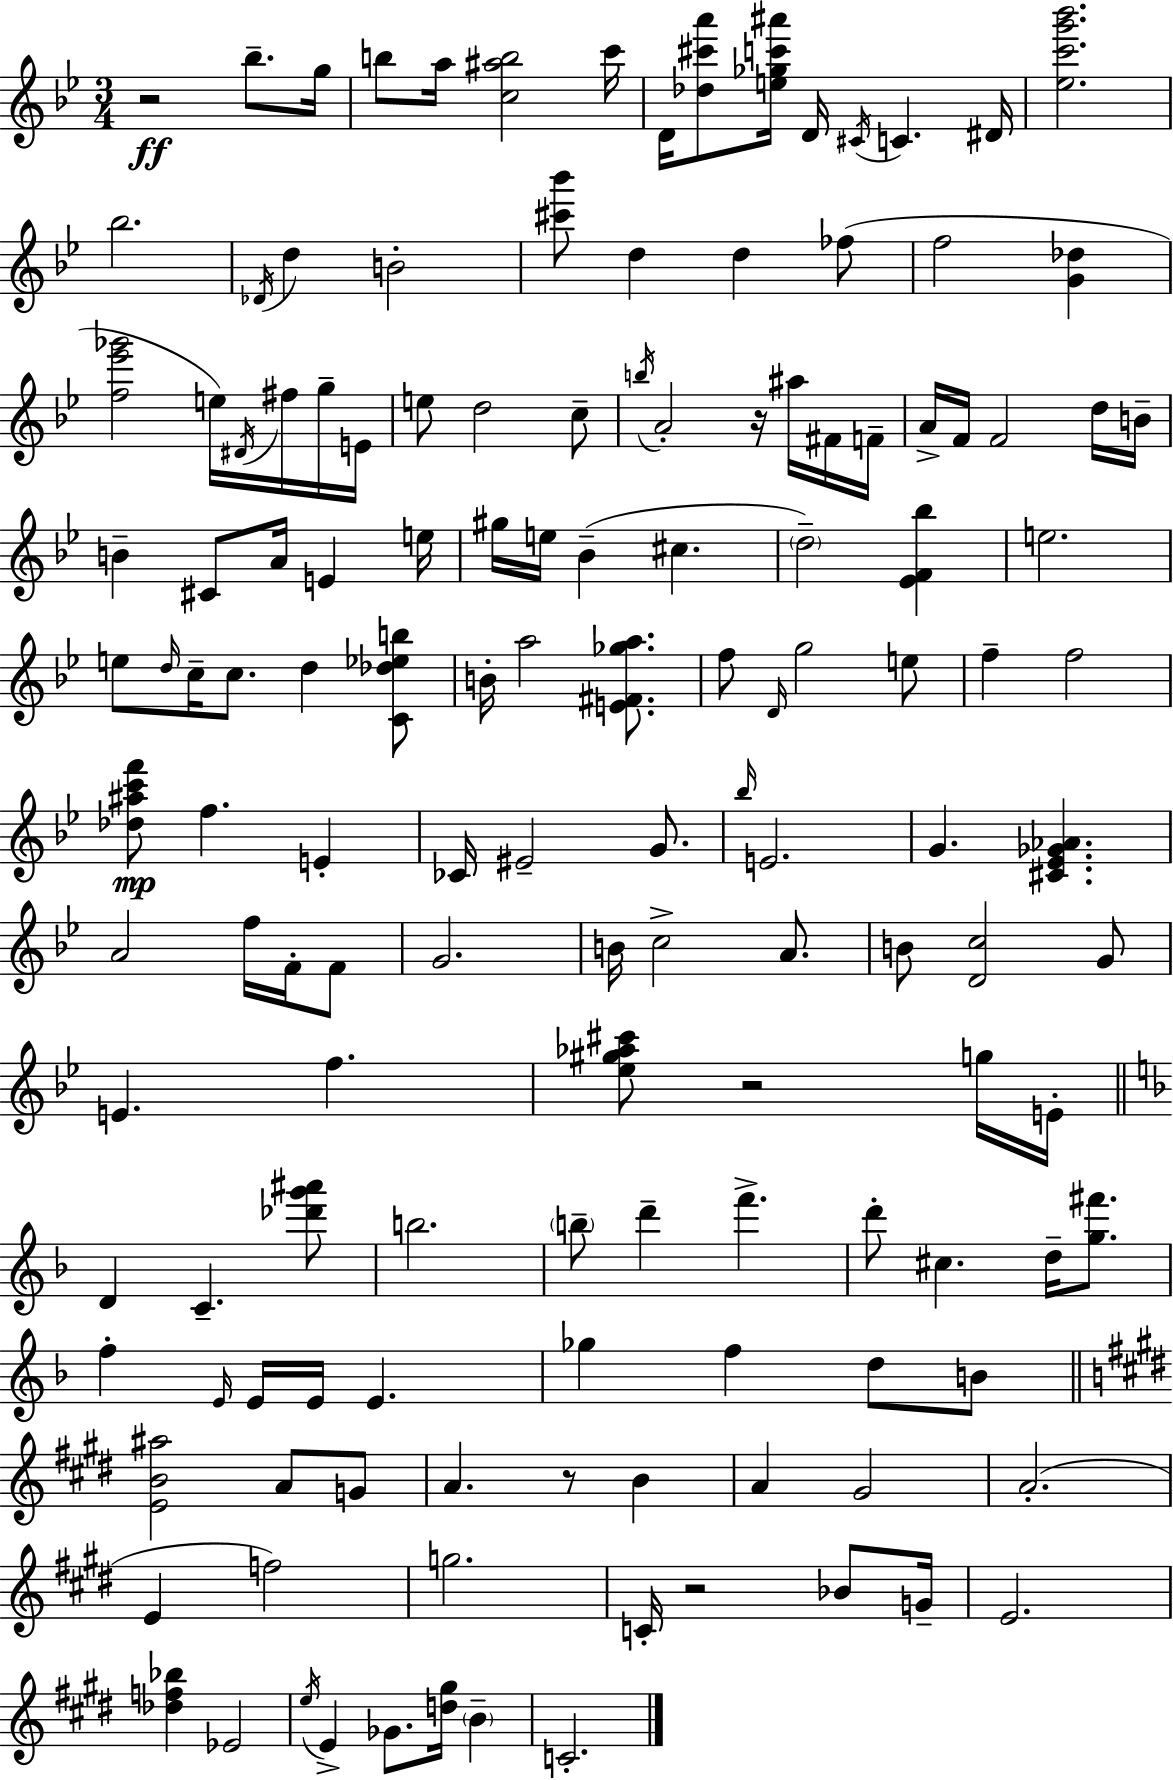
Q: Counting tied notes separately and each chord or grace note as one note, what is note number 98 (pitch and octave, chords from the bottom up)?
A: C4